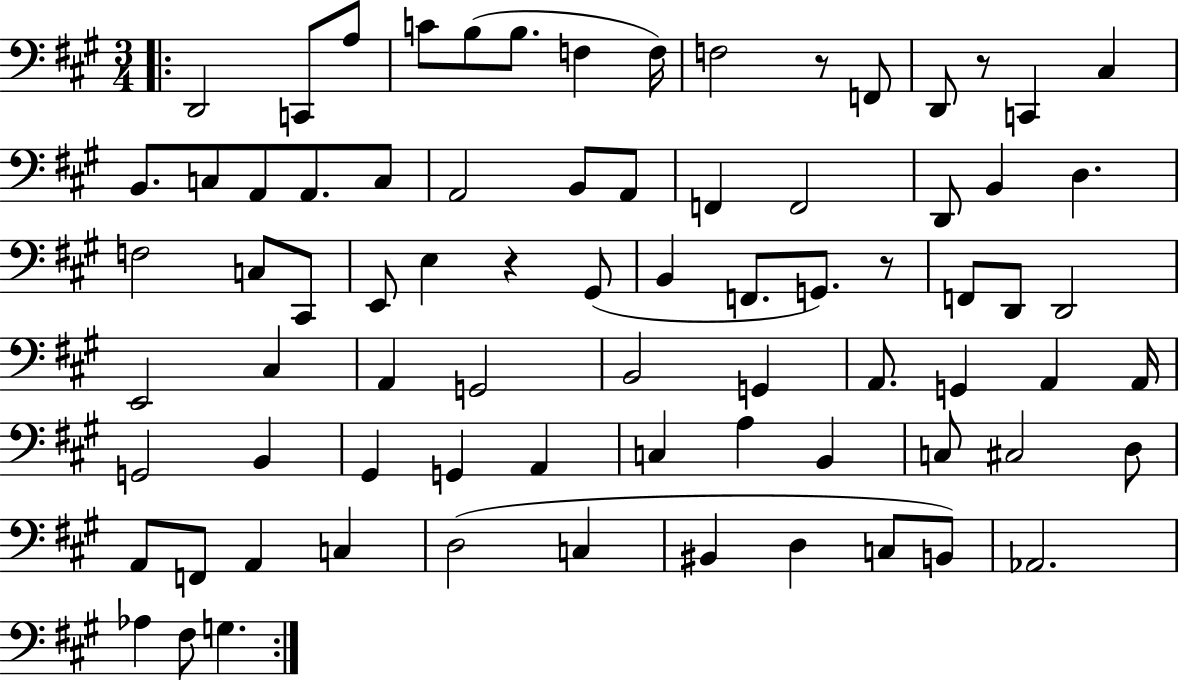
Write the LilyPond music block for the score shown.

{
  \clef bass
  \numericTimeSignature
  \time 3/4
  \key a \major
  \repeat volta 2 { \bar ".|:" d,2 c,8 a8 | c'8 b8( b8. f4 f16) | f2 r8 f,8 | d,8 r8 c,4 cis4 | \break b,8. c8 a,8 a,8. c8 | a,2 b,8 a,8 | f,4 f,2 | d,8 b,4 d4. | \break f2 c8 cis,8 | e,8 e4 r4 gis,8( | b,4 f,8. g,8.) r8 | f,8 d,8 d,2 | \break e,2 cis4 | a,4 g,2 | b,2 g,4 | a,8. g,4 a,4 a,16 | \break g,2 b,4 | gis,4 g,4 a,4 | c4 a4 b,4 | c8 cis2 d8 | \break a,8 f,8 a,4 c4 | d2( c4 | bis,4 d4 c8 b,8) | aes,2. | \break aes4 fis8 g4. | }
}